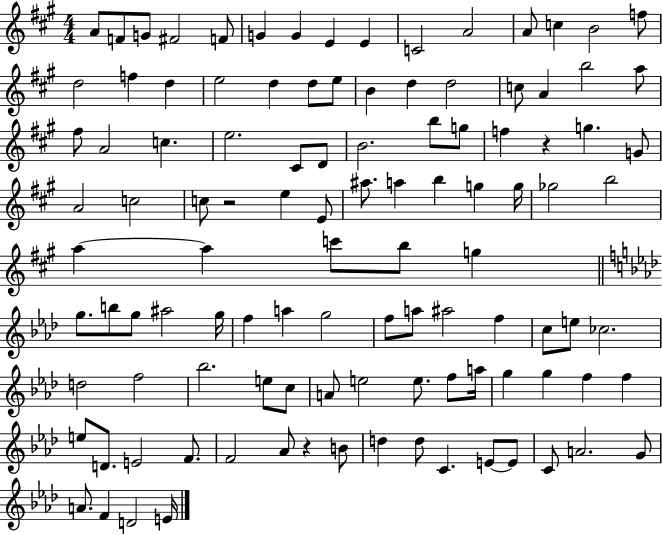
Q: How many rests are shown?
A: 3